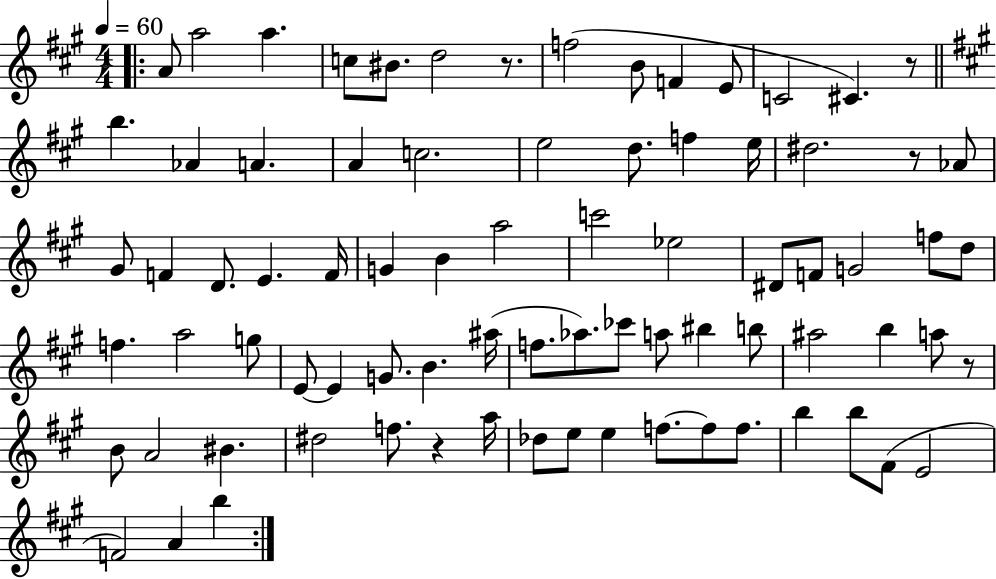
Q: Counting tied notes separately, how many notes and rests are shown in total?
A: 79